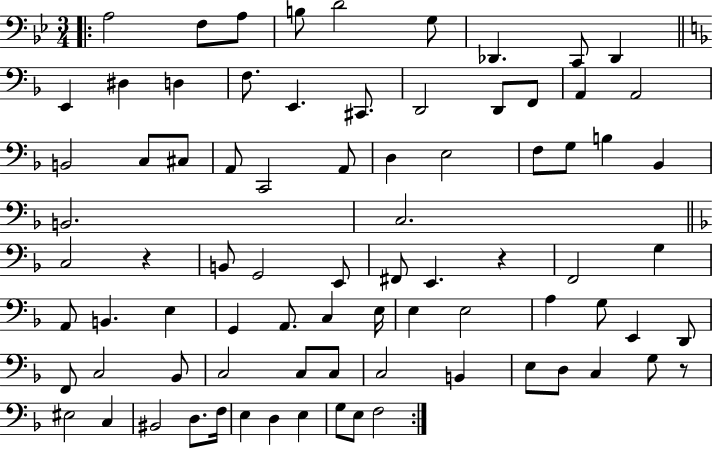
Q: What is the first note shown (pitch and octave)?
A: A3